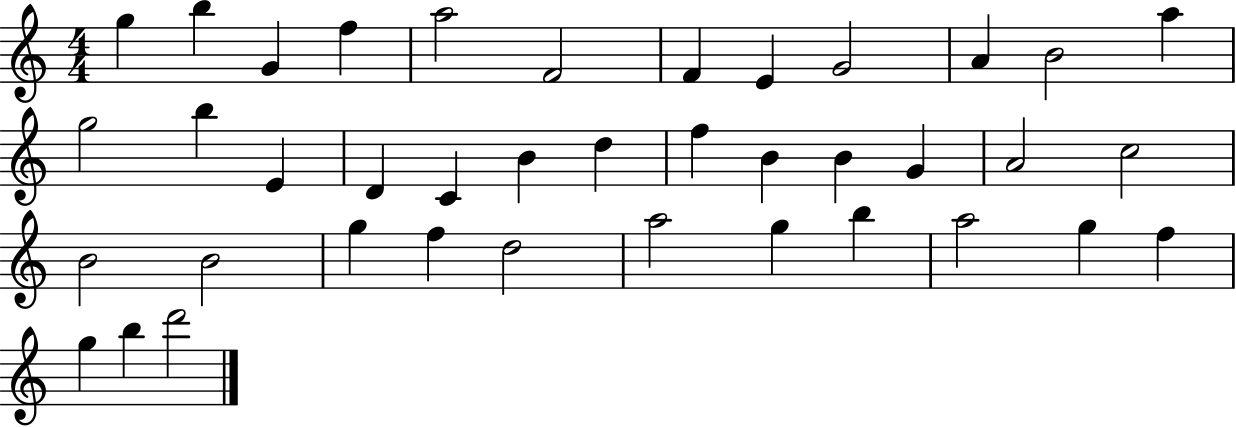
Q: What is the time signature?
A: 4/4